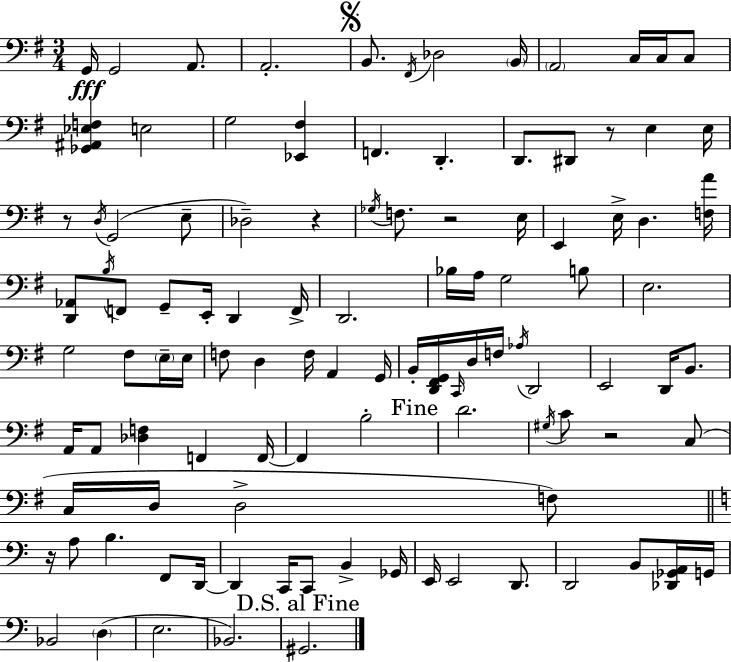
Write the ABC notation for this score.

X:1
T:
M:3/4
L:1/8
K:G clef=bass
!fff!G,,/2 G,,4 A,,3/2 | .A,,6 !segno!| B,,3/2 {/F,,/2} _D,4 B,,/2 | A,,4 C,/2 C,/2 C, |
[_G,,^A,,_E,=F,]2 =E,4 | G,4 [_E,,F,]2 | =F,,3 .D,,3 | D,,3/2 ^D,, z E,2 E,/2 |
z {/D,/2} (G,,4 !tenuto!E, | !tenuto!_D,4) z2 | {/_G,/2} =F,3/2 z4 E,/2 | E,,2 !accent!E,/2 D,3 [=F,A]/2 |
[D,,_A,,] {/B,/2} =F,, !tenuto!G,, .E,,/2 D,,2 !accent!=F,,/2 | D,,6 | _B,/2 A,/2 G,4 =B, | E,6 |
G,4 F, !tenuto!E,/2 E,/2 | =F, D,2 =F,/2 A,,2 G,,/2 | .B,,/2 [D,,F,,G,,]/2 {C,,/2} D,/2 =F,/2 {/_A,/2} D,,4 | E,,4 D,,/2 B,,3/2 |
A,,/2 A,, [_D,=F,]2 =F,,2 =F,,/2- | =F,,2 .B,4 "^Fine"| D6 | {/^G,/2} C z4 (C, |
C,/2 D,/2 !accent!D,4 =F,) ||
K:C clef=bass
z/2 A, B,3 F,, D,,/2- | D,,2 C,,/2 C,, !accent!B,,2 _G,,/2 | E,,/2 E,,4 D,,3/2 | D,,4 B,, [_D,,_G,,A,,]/2 =G,,/2 |
_B,,4 (D,2 | E,6 | _B,,6) | ^G,,6 "^D.S. al Fine"|]